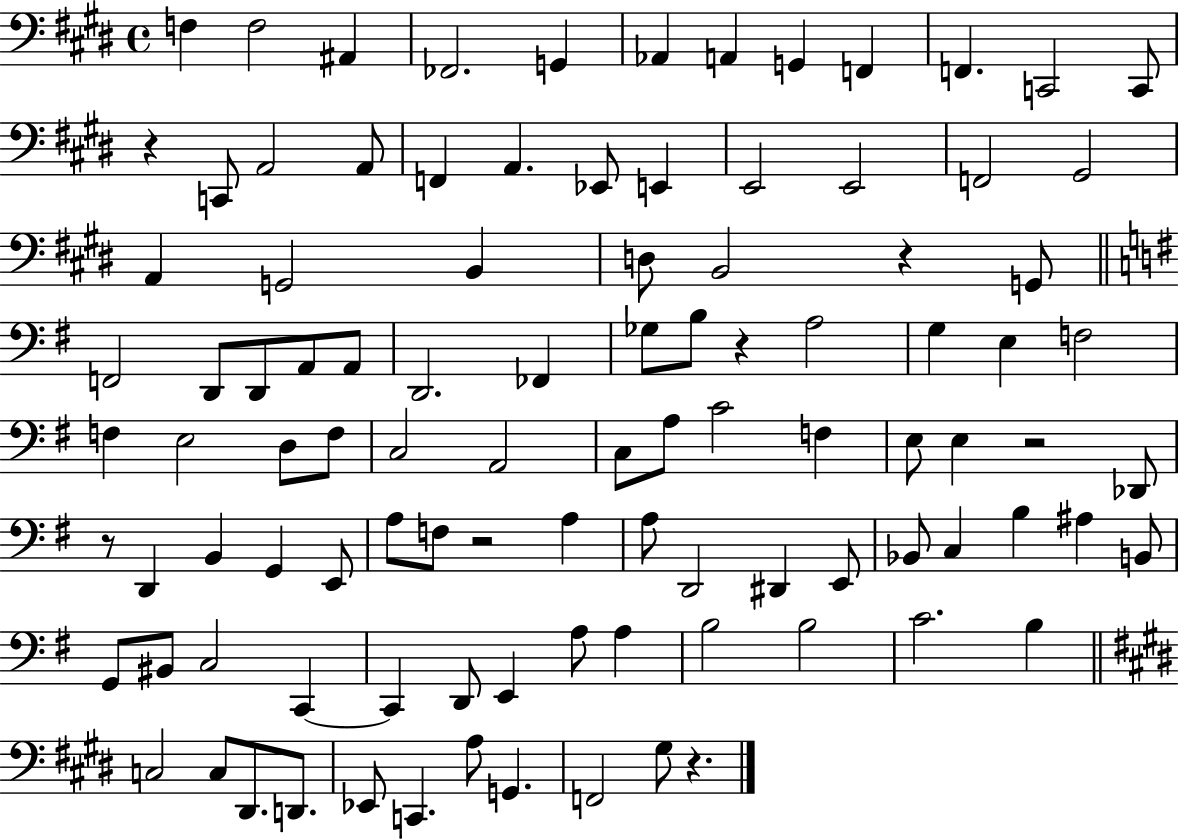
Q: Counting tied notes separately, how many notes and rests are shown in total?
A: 101